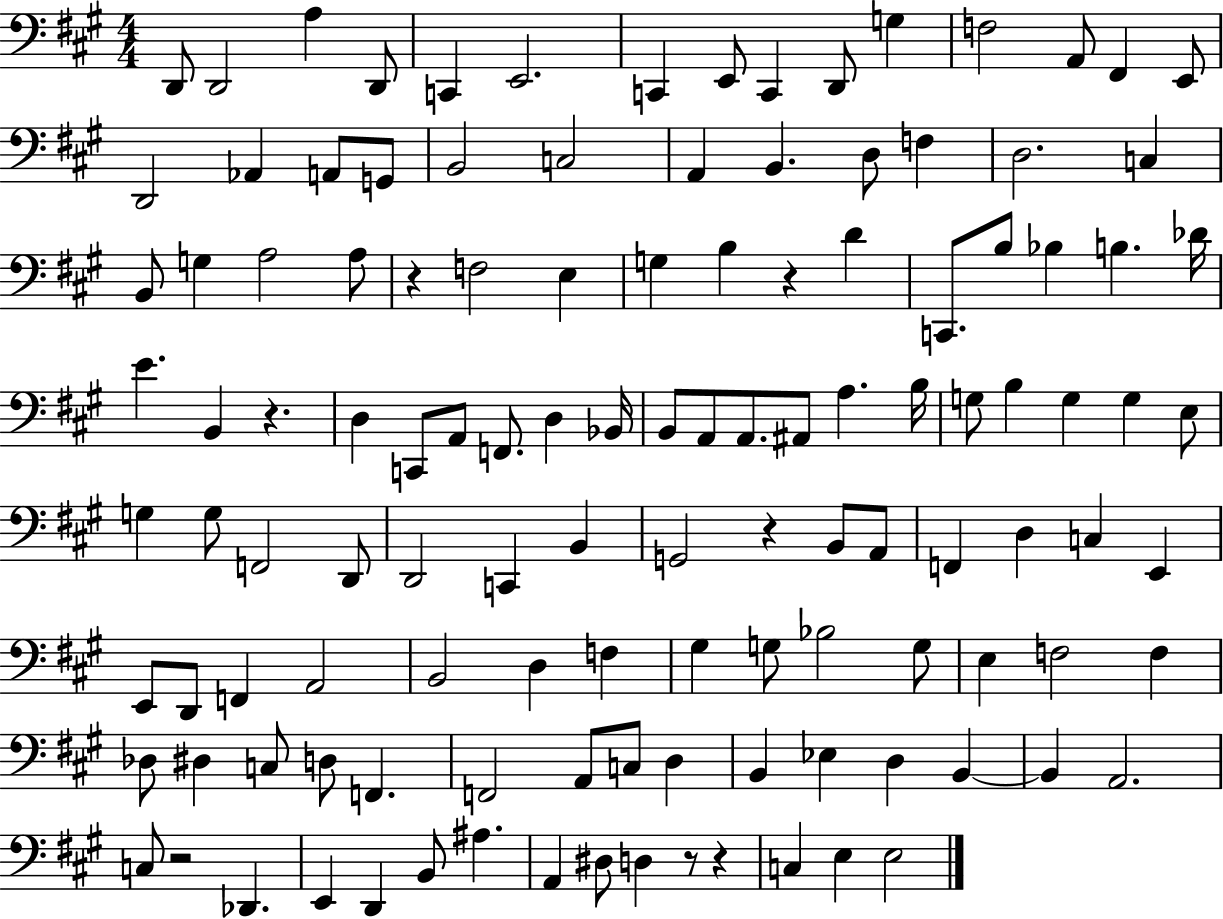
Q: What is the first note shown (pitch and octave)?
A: D2